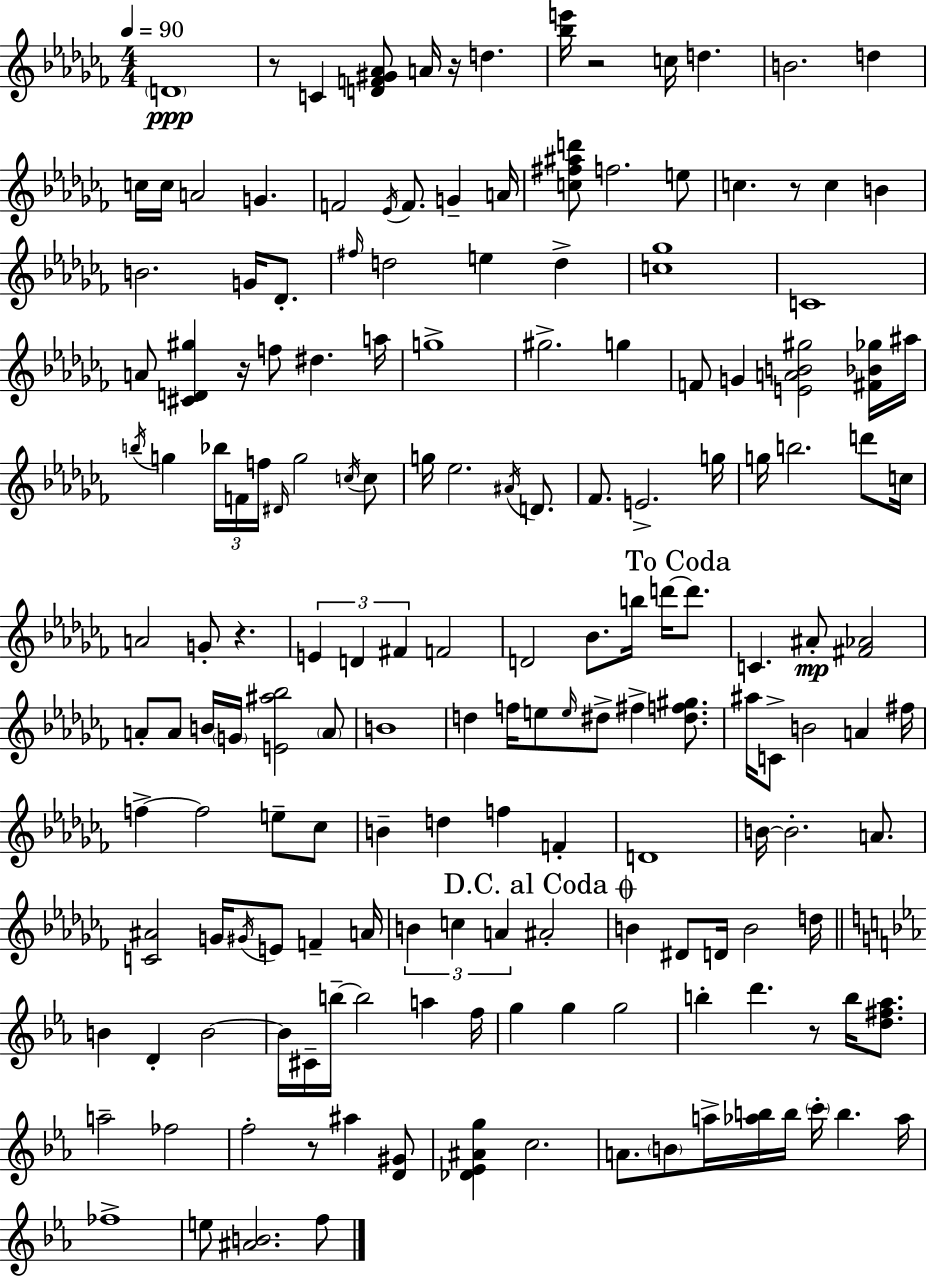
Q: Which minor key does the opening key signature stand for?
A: Ab minor